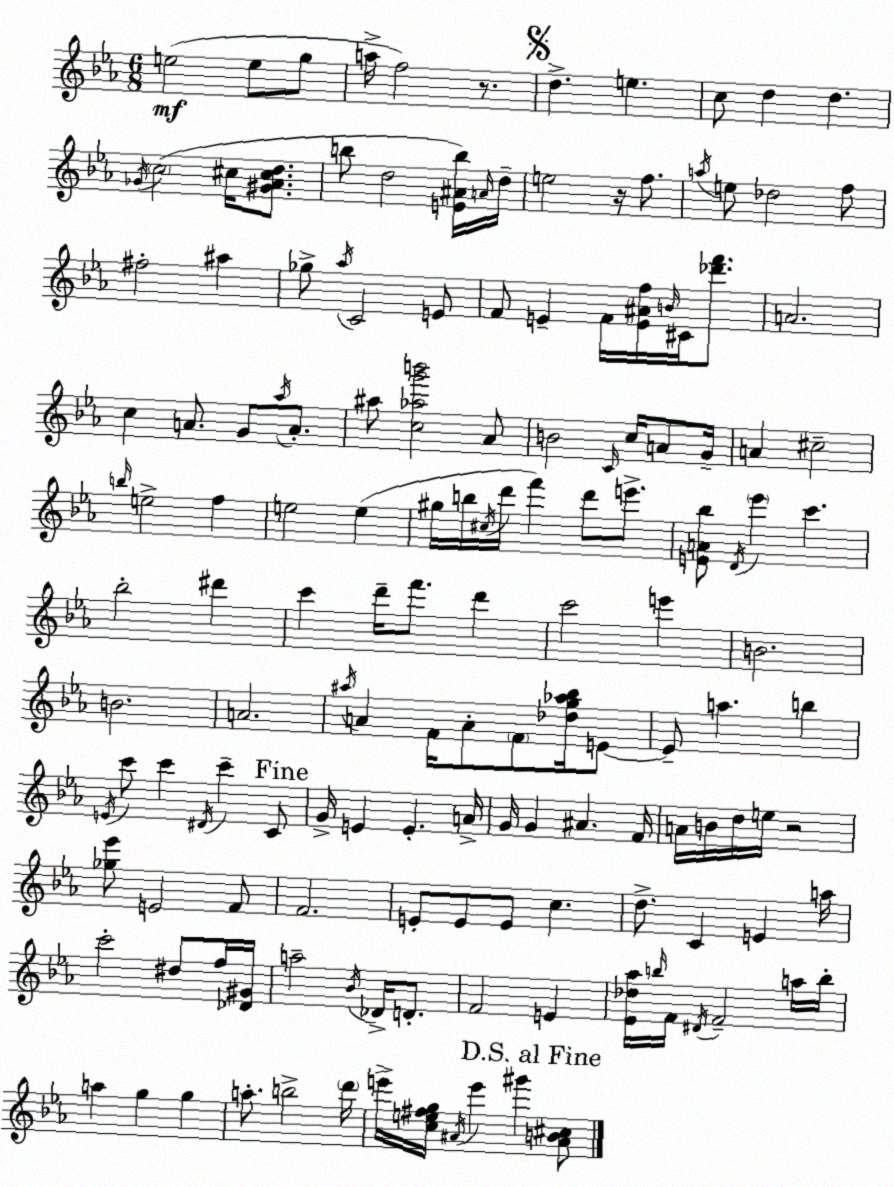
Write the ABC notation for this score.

X:1
T:
M:6/8
L:1/8
K:Cm
(!mf!=e4 =e g | !accent!=a/2 f4) z3/2 !segno!| !accent!d3 =e3 | c d2 d3 |
{/_G/2} (c4 ^c/2 [^GA^cd]3/2 | =b d4 [=E^A=b]/2) {=A/2} !tenuto!d/2 | =e4 z/2 f3/2 | {/=a/2} =e _d4 f |
.^f4 ^a2 | !accent!_g {/a/2} C4 =E | F !tenuto!=E2 F/2 [=E^Af]/2 {=B/2} ^C/2 [_d'f']3/2 | =A6 |
c2 =A3/2 G {/_a/2} .=A3/2 | ^a [c_ag'=b']4 _A | =B4 {C/2} c/2 =A !tenuto!G/2 | =A2 !tenuto!^c4 |
{=b/2} !accent!=e4 f2 | =e4 (=e2 | ^g/2 =b/2 {/^c/2} d'/2 f'2) d' !accent!=e'3/2 | [=E=Ab] {/D/2} _e'2 c'3 |
.b4 ^d'2 | c'2 !tenuto!d'/2 f'3/2 d'2 | c'4 =e'2 | =B6 |
=B6 | =A6 | {/^a/2} =A2 F/2 .=A F [_dg_ab]/2 =E- | !tenuto!=E =a3 =b2 |
{/=E/2} c' c'2 {/^D/2} !tenuto!c'2 C "^Fine"| !accent!G/2 =E2 .=E3 !accent!=A/2 | G/2 G2 ^A3 F/2 | =A/2 =B/2 d/2 =e/2 z4 |
[_ge'] =E4 F | F6 | .=E =E =E c3 | !accent!d3/2 C2 =E2 =a/2 |
.c'4 ^d f/2 [_D^G]/2 | !tenuto!=a4 {/B/2} !accent!_D/2 .=D3/2 | F4 =E2 | [E_da]/2 {=b/2} F/2 {/^D/2} !tenuto!F4 =a/2 .=b/2 |
=a2 g2 g2 | .=a3/2 !accent!=b4 d'/2 | !accent!=e'/2 [c=e^fg]/2 {/^A/2} =e'2 ^g'2 [^A=B^c] "^D.S. al Fine"|]